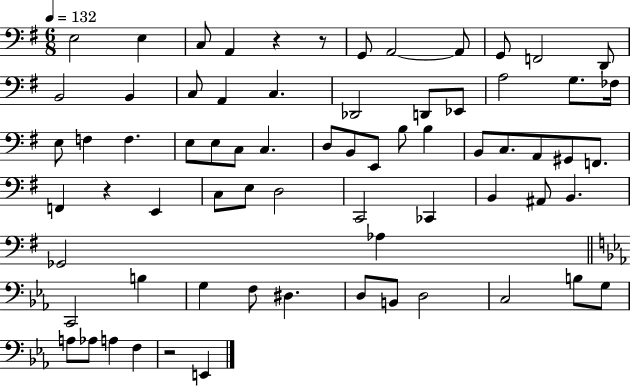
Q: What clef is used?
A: bass